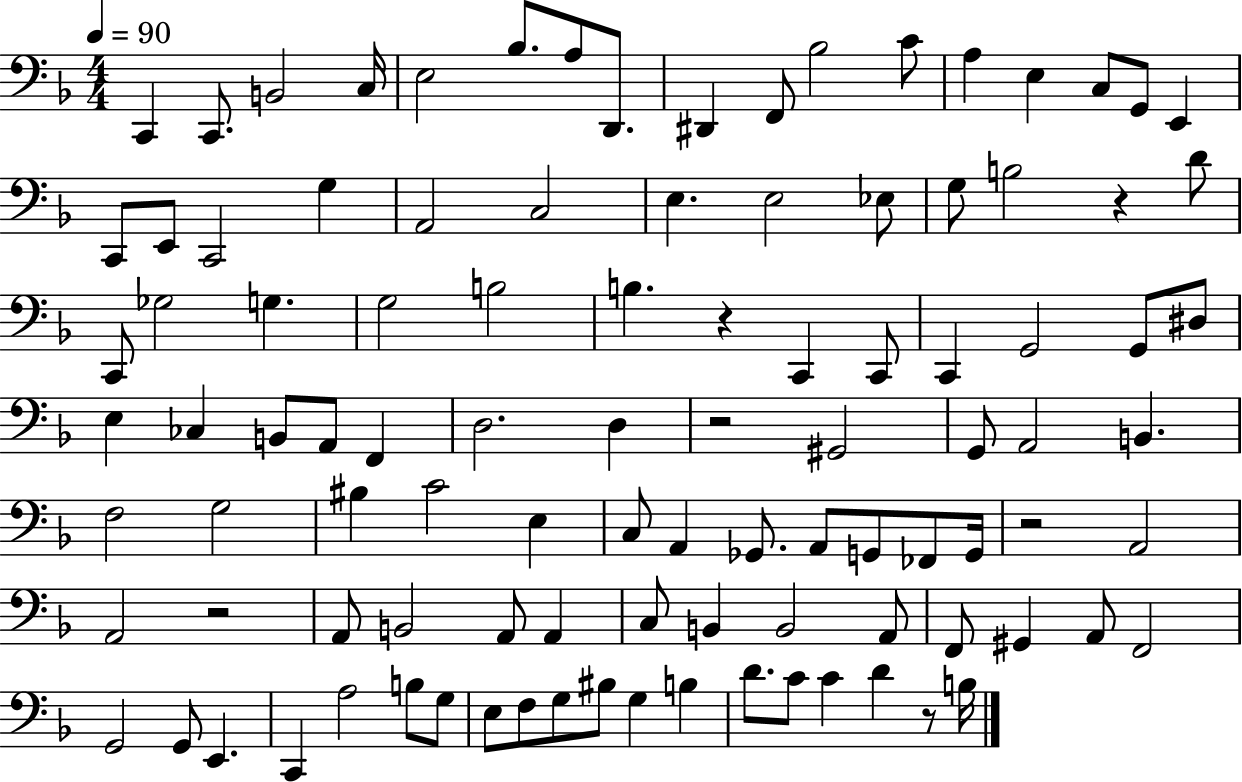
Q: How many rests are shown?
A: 6